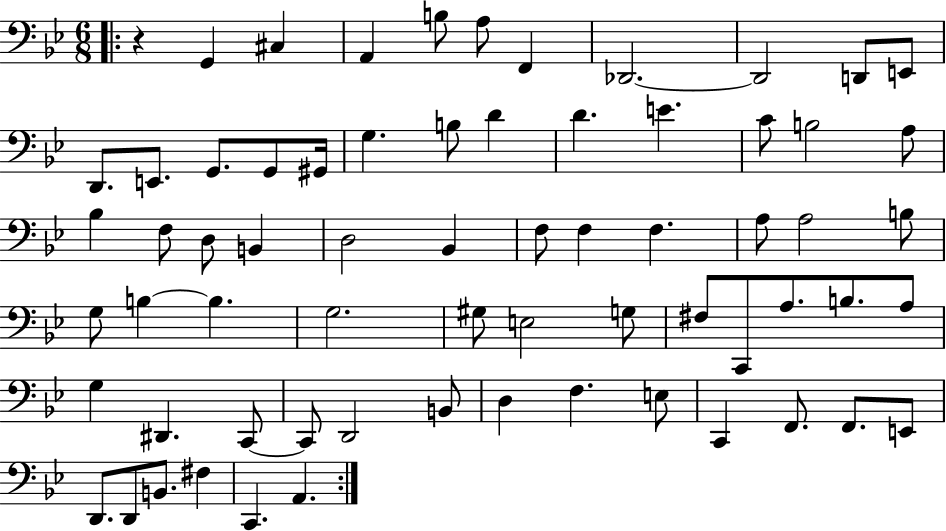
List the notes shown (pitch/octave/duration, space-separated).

R/q G2/q C#3/q A2/q B3/e A3/e F2/q Db2/h. Db2/h D2/e E2/e D2/e. E2/e. G2/e. G2/e G#2/s G3/q. B3/e D4/q D4/q. E4/q. C4/e B3/h A3/e Bb3/q F3/e D3/e B2/q D3/h Bb2/q F3/e F3/q F3/q. A3/e A3/h B3/e G3/e B3/q B3/q. G3/h. G#3/e E3/h G3/e F#3/e C2/e A3/e. B3/e. A3/e G3/q D#2/q. C2/e C2/e D2/h B2/e D3/q F3/q. E3/e C2/q F2/e. F2/e. E2/e D2/e. D2/e B2/e. F#3/q C2/q. A2/q.